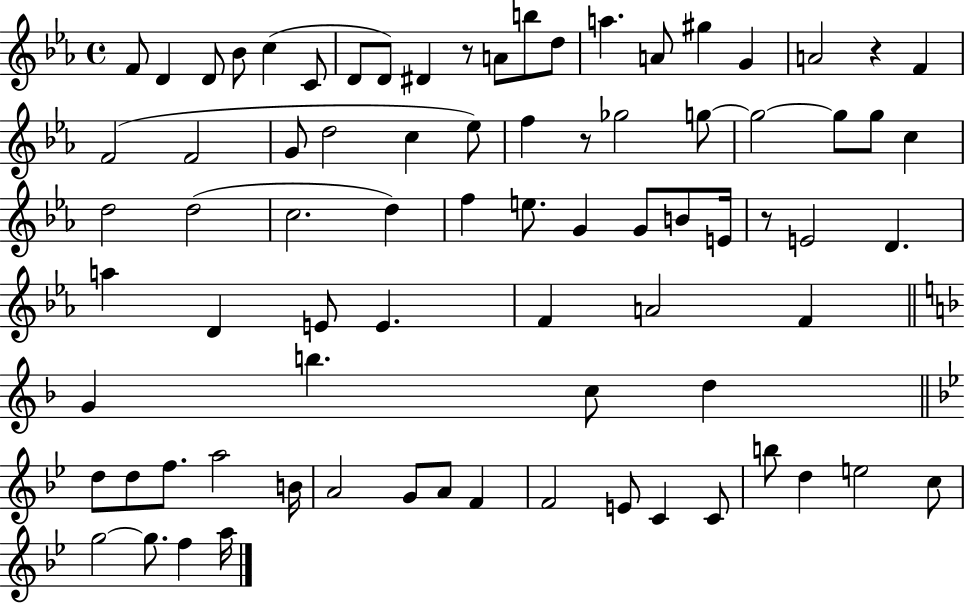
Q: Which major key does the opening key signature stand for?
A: Eb major